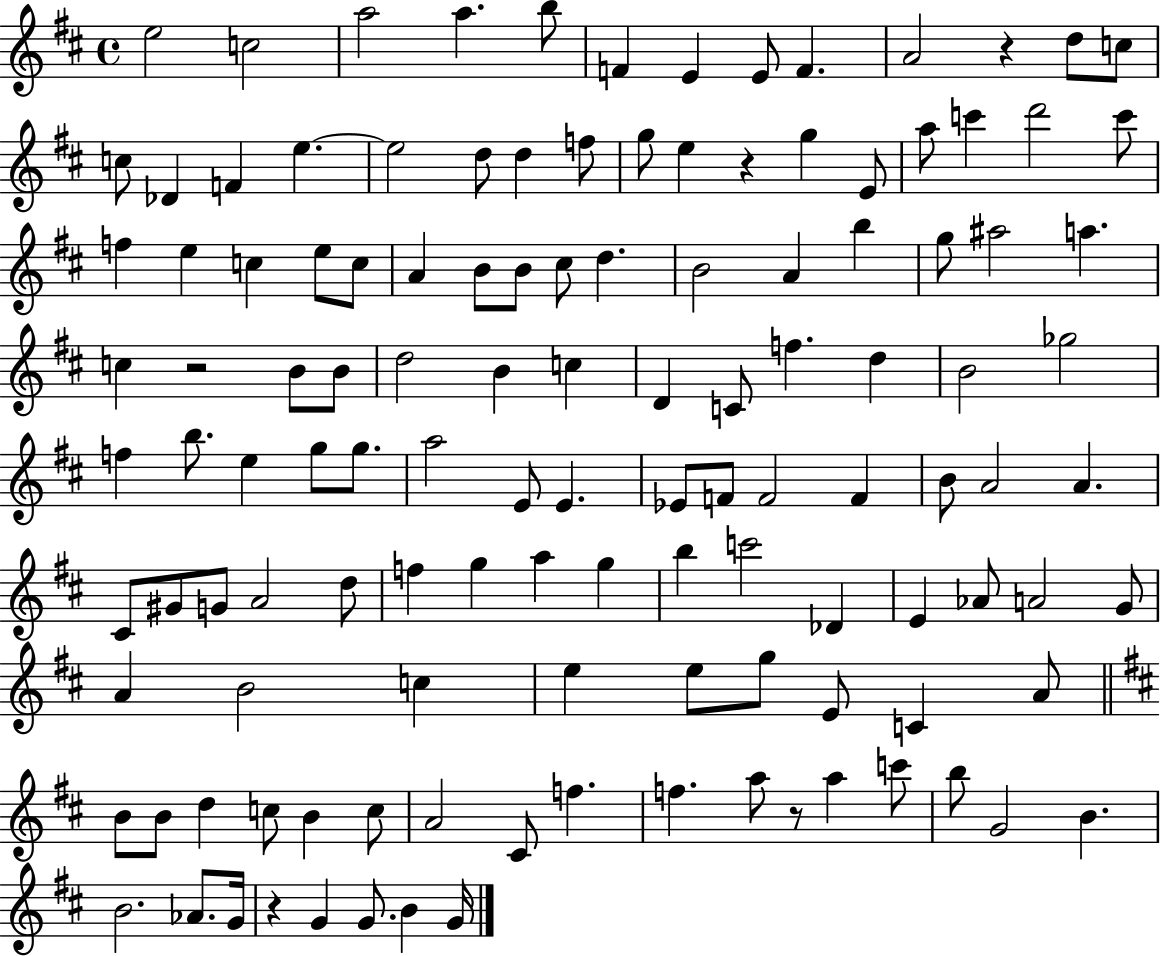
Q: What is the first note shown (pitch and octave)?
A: E5